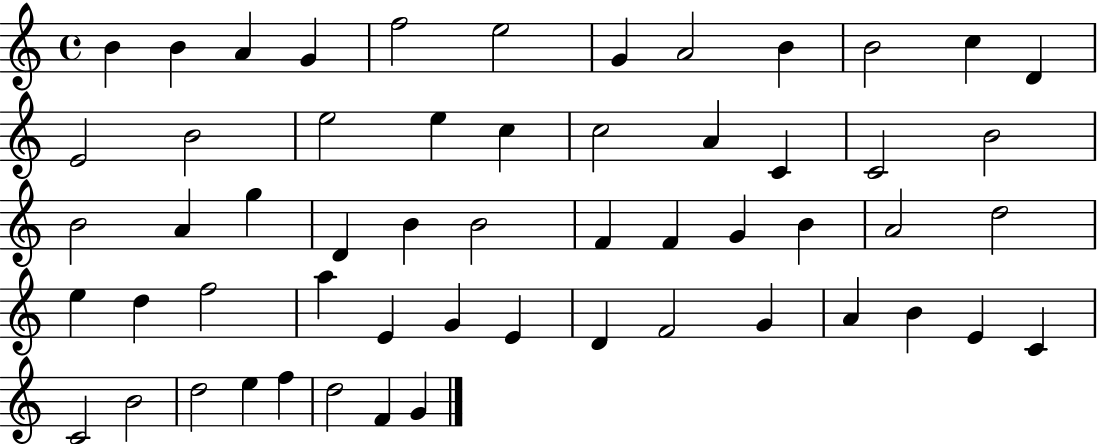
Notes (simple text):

B4/q B4/q A4/q G4/q F5/h E5/h G4/q A4/h B4/q B4/h C5/q D4/q E4/h B4/h E5/h E5/q C5/q C5/h A4/q C4/q C4/h B4/h B4/h A4/q G5/q D4/q B4/q B4/h F4/q F4/q G4/q B4/q A4/h D5/h E5/q D5/q F5/h A5/q E4/q G4/q E4/q D4/q F4/h G4/q A4/q B4/q E4/q C4/q C4/h B4/h D5/h E5/q F5/q D5/h F4/q G4/q